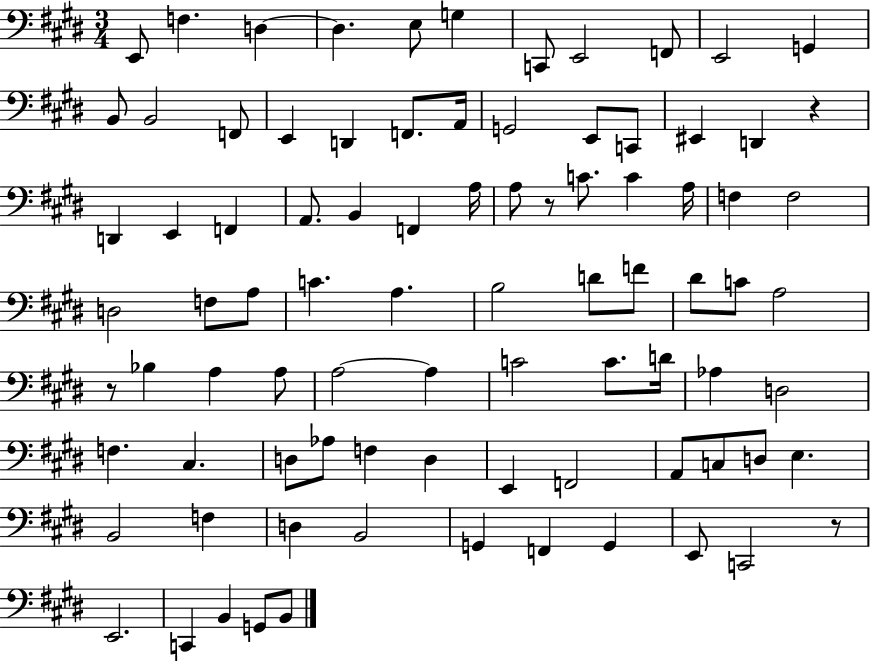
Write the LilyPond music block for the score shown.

{
  \clef bass
  \numericTimeSignature
  \time 3/4
  \key e \major
  e,8 f4. d4~ | d4. e8 g4 | c,8 e,2 f,8 | e,2 g,4 | \break b,8 b,2 f,8 | e,4 d,4 f,8. a,16 | g,2 e,8 c,8 | eis,4 d,4 r4 | \break d,4 e,4 f,4 | a,8. b,4 f,4 a16 | a8 r8 c'8. c'4 a16 | f4 f2 | \break d2 f8 a8 | c'4. a4. | b2 d'8 f'8 | dis'8 c'8 a2 | \break r8 bes4 a4 a8 | a2~ a4 | c'2 c'8. d'16 | aes4 d2 | \break f4. cis4. | d8 aes8 f4 d4 | e,4 f,2 | a,8 c8 d8 e4. | \break b,2 f4 | d4 b,2 | g,4 f,4 g,4 | e,8 c,2 r8 | \break e,2. | c,4 b,4 g,8 b,8 | \bar "|."
}